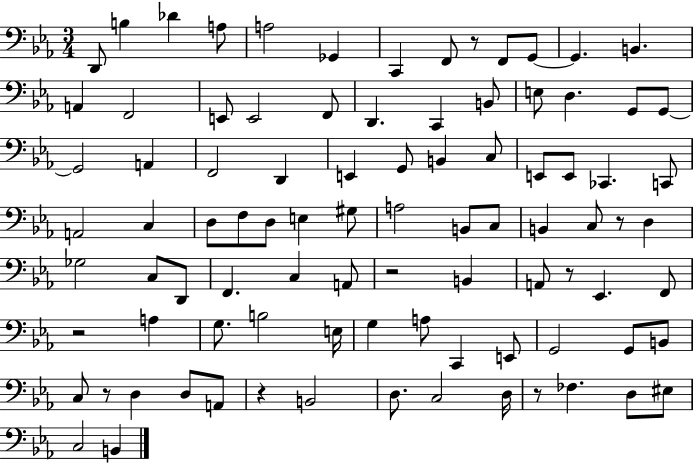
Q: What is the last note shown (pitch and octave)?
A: B2